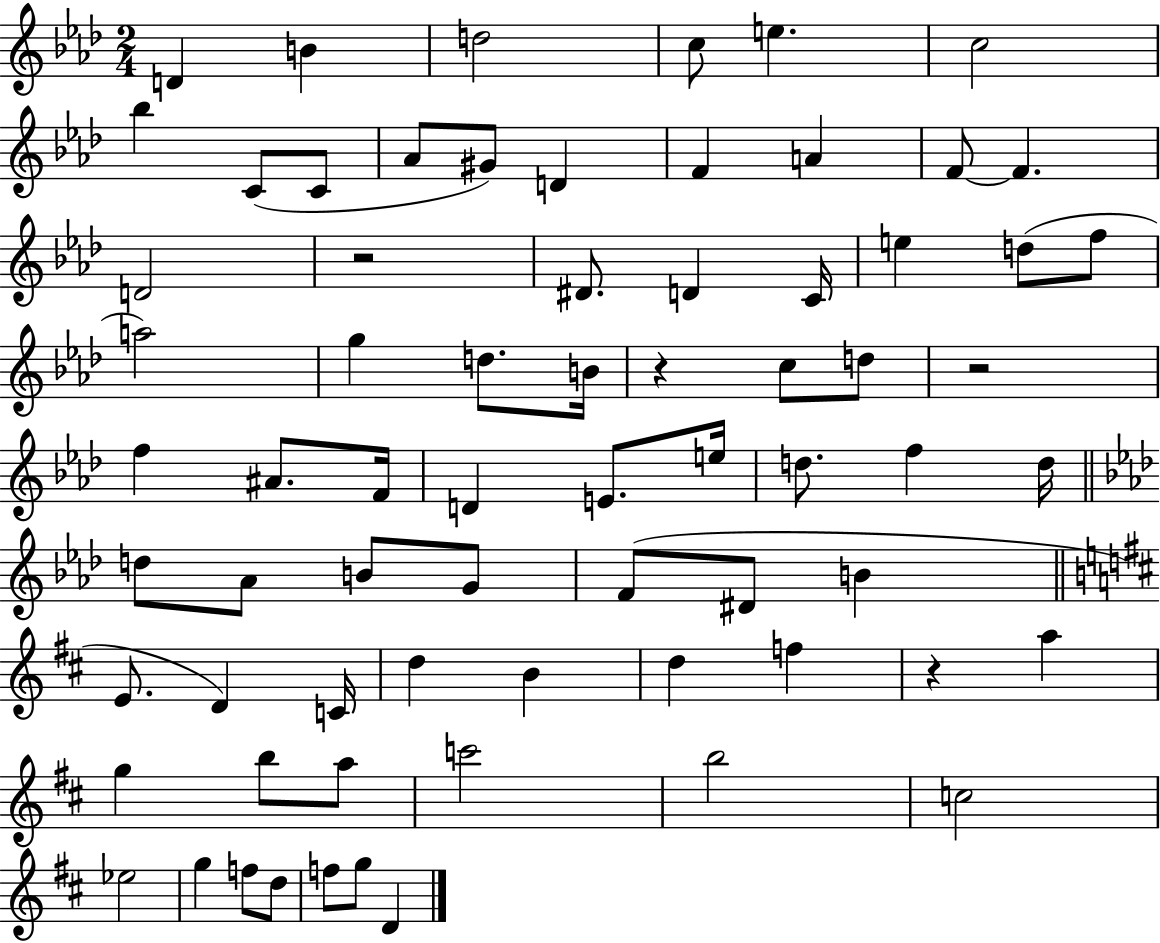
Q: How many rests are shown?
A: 4